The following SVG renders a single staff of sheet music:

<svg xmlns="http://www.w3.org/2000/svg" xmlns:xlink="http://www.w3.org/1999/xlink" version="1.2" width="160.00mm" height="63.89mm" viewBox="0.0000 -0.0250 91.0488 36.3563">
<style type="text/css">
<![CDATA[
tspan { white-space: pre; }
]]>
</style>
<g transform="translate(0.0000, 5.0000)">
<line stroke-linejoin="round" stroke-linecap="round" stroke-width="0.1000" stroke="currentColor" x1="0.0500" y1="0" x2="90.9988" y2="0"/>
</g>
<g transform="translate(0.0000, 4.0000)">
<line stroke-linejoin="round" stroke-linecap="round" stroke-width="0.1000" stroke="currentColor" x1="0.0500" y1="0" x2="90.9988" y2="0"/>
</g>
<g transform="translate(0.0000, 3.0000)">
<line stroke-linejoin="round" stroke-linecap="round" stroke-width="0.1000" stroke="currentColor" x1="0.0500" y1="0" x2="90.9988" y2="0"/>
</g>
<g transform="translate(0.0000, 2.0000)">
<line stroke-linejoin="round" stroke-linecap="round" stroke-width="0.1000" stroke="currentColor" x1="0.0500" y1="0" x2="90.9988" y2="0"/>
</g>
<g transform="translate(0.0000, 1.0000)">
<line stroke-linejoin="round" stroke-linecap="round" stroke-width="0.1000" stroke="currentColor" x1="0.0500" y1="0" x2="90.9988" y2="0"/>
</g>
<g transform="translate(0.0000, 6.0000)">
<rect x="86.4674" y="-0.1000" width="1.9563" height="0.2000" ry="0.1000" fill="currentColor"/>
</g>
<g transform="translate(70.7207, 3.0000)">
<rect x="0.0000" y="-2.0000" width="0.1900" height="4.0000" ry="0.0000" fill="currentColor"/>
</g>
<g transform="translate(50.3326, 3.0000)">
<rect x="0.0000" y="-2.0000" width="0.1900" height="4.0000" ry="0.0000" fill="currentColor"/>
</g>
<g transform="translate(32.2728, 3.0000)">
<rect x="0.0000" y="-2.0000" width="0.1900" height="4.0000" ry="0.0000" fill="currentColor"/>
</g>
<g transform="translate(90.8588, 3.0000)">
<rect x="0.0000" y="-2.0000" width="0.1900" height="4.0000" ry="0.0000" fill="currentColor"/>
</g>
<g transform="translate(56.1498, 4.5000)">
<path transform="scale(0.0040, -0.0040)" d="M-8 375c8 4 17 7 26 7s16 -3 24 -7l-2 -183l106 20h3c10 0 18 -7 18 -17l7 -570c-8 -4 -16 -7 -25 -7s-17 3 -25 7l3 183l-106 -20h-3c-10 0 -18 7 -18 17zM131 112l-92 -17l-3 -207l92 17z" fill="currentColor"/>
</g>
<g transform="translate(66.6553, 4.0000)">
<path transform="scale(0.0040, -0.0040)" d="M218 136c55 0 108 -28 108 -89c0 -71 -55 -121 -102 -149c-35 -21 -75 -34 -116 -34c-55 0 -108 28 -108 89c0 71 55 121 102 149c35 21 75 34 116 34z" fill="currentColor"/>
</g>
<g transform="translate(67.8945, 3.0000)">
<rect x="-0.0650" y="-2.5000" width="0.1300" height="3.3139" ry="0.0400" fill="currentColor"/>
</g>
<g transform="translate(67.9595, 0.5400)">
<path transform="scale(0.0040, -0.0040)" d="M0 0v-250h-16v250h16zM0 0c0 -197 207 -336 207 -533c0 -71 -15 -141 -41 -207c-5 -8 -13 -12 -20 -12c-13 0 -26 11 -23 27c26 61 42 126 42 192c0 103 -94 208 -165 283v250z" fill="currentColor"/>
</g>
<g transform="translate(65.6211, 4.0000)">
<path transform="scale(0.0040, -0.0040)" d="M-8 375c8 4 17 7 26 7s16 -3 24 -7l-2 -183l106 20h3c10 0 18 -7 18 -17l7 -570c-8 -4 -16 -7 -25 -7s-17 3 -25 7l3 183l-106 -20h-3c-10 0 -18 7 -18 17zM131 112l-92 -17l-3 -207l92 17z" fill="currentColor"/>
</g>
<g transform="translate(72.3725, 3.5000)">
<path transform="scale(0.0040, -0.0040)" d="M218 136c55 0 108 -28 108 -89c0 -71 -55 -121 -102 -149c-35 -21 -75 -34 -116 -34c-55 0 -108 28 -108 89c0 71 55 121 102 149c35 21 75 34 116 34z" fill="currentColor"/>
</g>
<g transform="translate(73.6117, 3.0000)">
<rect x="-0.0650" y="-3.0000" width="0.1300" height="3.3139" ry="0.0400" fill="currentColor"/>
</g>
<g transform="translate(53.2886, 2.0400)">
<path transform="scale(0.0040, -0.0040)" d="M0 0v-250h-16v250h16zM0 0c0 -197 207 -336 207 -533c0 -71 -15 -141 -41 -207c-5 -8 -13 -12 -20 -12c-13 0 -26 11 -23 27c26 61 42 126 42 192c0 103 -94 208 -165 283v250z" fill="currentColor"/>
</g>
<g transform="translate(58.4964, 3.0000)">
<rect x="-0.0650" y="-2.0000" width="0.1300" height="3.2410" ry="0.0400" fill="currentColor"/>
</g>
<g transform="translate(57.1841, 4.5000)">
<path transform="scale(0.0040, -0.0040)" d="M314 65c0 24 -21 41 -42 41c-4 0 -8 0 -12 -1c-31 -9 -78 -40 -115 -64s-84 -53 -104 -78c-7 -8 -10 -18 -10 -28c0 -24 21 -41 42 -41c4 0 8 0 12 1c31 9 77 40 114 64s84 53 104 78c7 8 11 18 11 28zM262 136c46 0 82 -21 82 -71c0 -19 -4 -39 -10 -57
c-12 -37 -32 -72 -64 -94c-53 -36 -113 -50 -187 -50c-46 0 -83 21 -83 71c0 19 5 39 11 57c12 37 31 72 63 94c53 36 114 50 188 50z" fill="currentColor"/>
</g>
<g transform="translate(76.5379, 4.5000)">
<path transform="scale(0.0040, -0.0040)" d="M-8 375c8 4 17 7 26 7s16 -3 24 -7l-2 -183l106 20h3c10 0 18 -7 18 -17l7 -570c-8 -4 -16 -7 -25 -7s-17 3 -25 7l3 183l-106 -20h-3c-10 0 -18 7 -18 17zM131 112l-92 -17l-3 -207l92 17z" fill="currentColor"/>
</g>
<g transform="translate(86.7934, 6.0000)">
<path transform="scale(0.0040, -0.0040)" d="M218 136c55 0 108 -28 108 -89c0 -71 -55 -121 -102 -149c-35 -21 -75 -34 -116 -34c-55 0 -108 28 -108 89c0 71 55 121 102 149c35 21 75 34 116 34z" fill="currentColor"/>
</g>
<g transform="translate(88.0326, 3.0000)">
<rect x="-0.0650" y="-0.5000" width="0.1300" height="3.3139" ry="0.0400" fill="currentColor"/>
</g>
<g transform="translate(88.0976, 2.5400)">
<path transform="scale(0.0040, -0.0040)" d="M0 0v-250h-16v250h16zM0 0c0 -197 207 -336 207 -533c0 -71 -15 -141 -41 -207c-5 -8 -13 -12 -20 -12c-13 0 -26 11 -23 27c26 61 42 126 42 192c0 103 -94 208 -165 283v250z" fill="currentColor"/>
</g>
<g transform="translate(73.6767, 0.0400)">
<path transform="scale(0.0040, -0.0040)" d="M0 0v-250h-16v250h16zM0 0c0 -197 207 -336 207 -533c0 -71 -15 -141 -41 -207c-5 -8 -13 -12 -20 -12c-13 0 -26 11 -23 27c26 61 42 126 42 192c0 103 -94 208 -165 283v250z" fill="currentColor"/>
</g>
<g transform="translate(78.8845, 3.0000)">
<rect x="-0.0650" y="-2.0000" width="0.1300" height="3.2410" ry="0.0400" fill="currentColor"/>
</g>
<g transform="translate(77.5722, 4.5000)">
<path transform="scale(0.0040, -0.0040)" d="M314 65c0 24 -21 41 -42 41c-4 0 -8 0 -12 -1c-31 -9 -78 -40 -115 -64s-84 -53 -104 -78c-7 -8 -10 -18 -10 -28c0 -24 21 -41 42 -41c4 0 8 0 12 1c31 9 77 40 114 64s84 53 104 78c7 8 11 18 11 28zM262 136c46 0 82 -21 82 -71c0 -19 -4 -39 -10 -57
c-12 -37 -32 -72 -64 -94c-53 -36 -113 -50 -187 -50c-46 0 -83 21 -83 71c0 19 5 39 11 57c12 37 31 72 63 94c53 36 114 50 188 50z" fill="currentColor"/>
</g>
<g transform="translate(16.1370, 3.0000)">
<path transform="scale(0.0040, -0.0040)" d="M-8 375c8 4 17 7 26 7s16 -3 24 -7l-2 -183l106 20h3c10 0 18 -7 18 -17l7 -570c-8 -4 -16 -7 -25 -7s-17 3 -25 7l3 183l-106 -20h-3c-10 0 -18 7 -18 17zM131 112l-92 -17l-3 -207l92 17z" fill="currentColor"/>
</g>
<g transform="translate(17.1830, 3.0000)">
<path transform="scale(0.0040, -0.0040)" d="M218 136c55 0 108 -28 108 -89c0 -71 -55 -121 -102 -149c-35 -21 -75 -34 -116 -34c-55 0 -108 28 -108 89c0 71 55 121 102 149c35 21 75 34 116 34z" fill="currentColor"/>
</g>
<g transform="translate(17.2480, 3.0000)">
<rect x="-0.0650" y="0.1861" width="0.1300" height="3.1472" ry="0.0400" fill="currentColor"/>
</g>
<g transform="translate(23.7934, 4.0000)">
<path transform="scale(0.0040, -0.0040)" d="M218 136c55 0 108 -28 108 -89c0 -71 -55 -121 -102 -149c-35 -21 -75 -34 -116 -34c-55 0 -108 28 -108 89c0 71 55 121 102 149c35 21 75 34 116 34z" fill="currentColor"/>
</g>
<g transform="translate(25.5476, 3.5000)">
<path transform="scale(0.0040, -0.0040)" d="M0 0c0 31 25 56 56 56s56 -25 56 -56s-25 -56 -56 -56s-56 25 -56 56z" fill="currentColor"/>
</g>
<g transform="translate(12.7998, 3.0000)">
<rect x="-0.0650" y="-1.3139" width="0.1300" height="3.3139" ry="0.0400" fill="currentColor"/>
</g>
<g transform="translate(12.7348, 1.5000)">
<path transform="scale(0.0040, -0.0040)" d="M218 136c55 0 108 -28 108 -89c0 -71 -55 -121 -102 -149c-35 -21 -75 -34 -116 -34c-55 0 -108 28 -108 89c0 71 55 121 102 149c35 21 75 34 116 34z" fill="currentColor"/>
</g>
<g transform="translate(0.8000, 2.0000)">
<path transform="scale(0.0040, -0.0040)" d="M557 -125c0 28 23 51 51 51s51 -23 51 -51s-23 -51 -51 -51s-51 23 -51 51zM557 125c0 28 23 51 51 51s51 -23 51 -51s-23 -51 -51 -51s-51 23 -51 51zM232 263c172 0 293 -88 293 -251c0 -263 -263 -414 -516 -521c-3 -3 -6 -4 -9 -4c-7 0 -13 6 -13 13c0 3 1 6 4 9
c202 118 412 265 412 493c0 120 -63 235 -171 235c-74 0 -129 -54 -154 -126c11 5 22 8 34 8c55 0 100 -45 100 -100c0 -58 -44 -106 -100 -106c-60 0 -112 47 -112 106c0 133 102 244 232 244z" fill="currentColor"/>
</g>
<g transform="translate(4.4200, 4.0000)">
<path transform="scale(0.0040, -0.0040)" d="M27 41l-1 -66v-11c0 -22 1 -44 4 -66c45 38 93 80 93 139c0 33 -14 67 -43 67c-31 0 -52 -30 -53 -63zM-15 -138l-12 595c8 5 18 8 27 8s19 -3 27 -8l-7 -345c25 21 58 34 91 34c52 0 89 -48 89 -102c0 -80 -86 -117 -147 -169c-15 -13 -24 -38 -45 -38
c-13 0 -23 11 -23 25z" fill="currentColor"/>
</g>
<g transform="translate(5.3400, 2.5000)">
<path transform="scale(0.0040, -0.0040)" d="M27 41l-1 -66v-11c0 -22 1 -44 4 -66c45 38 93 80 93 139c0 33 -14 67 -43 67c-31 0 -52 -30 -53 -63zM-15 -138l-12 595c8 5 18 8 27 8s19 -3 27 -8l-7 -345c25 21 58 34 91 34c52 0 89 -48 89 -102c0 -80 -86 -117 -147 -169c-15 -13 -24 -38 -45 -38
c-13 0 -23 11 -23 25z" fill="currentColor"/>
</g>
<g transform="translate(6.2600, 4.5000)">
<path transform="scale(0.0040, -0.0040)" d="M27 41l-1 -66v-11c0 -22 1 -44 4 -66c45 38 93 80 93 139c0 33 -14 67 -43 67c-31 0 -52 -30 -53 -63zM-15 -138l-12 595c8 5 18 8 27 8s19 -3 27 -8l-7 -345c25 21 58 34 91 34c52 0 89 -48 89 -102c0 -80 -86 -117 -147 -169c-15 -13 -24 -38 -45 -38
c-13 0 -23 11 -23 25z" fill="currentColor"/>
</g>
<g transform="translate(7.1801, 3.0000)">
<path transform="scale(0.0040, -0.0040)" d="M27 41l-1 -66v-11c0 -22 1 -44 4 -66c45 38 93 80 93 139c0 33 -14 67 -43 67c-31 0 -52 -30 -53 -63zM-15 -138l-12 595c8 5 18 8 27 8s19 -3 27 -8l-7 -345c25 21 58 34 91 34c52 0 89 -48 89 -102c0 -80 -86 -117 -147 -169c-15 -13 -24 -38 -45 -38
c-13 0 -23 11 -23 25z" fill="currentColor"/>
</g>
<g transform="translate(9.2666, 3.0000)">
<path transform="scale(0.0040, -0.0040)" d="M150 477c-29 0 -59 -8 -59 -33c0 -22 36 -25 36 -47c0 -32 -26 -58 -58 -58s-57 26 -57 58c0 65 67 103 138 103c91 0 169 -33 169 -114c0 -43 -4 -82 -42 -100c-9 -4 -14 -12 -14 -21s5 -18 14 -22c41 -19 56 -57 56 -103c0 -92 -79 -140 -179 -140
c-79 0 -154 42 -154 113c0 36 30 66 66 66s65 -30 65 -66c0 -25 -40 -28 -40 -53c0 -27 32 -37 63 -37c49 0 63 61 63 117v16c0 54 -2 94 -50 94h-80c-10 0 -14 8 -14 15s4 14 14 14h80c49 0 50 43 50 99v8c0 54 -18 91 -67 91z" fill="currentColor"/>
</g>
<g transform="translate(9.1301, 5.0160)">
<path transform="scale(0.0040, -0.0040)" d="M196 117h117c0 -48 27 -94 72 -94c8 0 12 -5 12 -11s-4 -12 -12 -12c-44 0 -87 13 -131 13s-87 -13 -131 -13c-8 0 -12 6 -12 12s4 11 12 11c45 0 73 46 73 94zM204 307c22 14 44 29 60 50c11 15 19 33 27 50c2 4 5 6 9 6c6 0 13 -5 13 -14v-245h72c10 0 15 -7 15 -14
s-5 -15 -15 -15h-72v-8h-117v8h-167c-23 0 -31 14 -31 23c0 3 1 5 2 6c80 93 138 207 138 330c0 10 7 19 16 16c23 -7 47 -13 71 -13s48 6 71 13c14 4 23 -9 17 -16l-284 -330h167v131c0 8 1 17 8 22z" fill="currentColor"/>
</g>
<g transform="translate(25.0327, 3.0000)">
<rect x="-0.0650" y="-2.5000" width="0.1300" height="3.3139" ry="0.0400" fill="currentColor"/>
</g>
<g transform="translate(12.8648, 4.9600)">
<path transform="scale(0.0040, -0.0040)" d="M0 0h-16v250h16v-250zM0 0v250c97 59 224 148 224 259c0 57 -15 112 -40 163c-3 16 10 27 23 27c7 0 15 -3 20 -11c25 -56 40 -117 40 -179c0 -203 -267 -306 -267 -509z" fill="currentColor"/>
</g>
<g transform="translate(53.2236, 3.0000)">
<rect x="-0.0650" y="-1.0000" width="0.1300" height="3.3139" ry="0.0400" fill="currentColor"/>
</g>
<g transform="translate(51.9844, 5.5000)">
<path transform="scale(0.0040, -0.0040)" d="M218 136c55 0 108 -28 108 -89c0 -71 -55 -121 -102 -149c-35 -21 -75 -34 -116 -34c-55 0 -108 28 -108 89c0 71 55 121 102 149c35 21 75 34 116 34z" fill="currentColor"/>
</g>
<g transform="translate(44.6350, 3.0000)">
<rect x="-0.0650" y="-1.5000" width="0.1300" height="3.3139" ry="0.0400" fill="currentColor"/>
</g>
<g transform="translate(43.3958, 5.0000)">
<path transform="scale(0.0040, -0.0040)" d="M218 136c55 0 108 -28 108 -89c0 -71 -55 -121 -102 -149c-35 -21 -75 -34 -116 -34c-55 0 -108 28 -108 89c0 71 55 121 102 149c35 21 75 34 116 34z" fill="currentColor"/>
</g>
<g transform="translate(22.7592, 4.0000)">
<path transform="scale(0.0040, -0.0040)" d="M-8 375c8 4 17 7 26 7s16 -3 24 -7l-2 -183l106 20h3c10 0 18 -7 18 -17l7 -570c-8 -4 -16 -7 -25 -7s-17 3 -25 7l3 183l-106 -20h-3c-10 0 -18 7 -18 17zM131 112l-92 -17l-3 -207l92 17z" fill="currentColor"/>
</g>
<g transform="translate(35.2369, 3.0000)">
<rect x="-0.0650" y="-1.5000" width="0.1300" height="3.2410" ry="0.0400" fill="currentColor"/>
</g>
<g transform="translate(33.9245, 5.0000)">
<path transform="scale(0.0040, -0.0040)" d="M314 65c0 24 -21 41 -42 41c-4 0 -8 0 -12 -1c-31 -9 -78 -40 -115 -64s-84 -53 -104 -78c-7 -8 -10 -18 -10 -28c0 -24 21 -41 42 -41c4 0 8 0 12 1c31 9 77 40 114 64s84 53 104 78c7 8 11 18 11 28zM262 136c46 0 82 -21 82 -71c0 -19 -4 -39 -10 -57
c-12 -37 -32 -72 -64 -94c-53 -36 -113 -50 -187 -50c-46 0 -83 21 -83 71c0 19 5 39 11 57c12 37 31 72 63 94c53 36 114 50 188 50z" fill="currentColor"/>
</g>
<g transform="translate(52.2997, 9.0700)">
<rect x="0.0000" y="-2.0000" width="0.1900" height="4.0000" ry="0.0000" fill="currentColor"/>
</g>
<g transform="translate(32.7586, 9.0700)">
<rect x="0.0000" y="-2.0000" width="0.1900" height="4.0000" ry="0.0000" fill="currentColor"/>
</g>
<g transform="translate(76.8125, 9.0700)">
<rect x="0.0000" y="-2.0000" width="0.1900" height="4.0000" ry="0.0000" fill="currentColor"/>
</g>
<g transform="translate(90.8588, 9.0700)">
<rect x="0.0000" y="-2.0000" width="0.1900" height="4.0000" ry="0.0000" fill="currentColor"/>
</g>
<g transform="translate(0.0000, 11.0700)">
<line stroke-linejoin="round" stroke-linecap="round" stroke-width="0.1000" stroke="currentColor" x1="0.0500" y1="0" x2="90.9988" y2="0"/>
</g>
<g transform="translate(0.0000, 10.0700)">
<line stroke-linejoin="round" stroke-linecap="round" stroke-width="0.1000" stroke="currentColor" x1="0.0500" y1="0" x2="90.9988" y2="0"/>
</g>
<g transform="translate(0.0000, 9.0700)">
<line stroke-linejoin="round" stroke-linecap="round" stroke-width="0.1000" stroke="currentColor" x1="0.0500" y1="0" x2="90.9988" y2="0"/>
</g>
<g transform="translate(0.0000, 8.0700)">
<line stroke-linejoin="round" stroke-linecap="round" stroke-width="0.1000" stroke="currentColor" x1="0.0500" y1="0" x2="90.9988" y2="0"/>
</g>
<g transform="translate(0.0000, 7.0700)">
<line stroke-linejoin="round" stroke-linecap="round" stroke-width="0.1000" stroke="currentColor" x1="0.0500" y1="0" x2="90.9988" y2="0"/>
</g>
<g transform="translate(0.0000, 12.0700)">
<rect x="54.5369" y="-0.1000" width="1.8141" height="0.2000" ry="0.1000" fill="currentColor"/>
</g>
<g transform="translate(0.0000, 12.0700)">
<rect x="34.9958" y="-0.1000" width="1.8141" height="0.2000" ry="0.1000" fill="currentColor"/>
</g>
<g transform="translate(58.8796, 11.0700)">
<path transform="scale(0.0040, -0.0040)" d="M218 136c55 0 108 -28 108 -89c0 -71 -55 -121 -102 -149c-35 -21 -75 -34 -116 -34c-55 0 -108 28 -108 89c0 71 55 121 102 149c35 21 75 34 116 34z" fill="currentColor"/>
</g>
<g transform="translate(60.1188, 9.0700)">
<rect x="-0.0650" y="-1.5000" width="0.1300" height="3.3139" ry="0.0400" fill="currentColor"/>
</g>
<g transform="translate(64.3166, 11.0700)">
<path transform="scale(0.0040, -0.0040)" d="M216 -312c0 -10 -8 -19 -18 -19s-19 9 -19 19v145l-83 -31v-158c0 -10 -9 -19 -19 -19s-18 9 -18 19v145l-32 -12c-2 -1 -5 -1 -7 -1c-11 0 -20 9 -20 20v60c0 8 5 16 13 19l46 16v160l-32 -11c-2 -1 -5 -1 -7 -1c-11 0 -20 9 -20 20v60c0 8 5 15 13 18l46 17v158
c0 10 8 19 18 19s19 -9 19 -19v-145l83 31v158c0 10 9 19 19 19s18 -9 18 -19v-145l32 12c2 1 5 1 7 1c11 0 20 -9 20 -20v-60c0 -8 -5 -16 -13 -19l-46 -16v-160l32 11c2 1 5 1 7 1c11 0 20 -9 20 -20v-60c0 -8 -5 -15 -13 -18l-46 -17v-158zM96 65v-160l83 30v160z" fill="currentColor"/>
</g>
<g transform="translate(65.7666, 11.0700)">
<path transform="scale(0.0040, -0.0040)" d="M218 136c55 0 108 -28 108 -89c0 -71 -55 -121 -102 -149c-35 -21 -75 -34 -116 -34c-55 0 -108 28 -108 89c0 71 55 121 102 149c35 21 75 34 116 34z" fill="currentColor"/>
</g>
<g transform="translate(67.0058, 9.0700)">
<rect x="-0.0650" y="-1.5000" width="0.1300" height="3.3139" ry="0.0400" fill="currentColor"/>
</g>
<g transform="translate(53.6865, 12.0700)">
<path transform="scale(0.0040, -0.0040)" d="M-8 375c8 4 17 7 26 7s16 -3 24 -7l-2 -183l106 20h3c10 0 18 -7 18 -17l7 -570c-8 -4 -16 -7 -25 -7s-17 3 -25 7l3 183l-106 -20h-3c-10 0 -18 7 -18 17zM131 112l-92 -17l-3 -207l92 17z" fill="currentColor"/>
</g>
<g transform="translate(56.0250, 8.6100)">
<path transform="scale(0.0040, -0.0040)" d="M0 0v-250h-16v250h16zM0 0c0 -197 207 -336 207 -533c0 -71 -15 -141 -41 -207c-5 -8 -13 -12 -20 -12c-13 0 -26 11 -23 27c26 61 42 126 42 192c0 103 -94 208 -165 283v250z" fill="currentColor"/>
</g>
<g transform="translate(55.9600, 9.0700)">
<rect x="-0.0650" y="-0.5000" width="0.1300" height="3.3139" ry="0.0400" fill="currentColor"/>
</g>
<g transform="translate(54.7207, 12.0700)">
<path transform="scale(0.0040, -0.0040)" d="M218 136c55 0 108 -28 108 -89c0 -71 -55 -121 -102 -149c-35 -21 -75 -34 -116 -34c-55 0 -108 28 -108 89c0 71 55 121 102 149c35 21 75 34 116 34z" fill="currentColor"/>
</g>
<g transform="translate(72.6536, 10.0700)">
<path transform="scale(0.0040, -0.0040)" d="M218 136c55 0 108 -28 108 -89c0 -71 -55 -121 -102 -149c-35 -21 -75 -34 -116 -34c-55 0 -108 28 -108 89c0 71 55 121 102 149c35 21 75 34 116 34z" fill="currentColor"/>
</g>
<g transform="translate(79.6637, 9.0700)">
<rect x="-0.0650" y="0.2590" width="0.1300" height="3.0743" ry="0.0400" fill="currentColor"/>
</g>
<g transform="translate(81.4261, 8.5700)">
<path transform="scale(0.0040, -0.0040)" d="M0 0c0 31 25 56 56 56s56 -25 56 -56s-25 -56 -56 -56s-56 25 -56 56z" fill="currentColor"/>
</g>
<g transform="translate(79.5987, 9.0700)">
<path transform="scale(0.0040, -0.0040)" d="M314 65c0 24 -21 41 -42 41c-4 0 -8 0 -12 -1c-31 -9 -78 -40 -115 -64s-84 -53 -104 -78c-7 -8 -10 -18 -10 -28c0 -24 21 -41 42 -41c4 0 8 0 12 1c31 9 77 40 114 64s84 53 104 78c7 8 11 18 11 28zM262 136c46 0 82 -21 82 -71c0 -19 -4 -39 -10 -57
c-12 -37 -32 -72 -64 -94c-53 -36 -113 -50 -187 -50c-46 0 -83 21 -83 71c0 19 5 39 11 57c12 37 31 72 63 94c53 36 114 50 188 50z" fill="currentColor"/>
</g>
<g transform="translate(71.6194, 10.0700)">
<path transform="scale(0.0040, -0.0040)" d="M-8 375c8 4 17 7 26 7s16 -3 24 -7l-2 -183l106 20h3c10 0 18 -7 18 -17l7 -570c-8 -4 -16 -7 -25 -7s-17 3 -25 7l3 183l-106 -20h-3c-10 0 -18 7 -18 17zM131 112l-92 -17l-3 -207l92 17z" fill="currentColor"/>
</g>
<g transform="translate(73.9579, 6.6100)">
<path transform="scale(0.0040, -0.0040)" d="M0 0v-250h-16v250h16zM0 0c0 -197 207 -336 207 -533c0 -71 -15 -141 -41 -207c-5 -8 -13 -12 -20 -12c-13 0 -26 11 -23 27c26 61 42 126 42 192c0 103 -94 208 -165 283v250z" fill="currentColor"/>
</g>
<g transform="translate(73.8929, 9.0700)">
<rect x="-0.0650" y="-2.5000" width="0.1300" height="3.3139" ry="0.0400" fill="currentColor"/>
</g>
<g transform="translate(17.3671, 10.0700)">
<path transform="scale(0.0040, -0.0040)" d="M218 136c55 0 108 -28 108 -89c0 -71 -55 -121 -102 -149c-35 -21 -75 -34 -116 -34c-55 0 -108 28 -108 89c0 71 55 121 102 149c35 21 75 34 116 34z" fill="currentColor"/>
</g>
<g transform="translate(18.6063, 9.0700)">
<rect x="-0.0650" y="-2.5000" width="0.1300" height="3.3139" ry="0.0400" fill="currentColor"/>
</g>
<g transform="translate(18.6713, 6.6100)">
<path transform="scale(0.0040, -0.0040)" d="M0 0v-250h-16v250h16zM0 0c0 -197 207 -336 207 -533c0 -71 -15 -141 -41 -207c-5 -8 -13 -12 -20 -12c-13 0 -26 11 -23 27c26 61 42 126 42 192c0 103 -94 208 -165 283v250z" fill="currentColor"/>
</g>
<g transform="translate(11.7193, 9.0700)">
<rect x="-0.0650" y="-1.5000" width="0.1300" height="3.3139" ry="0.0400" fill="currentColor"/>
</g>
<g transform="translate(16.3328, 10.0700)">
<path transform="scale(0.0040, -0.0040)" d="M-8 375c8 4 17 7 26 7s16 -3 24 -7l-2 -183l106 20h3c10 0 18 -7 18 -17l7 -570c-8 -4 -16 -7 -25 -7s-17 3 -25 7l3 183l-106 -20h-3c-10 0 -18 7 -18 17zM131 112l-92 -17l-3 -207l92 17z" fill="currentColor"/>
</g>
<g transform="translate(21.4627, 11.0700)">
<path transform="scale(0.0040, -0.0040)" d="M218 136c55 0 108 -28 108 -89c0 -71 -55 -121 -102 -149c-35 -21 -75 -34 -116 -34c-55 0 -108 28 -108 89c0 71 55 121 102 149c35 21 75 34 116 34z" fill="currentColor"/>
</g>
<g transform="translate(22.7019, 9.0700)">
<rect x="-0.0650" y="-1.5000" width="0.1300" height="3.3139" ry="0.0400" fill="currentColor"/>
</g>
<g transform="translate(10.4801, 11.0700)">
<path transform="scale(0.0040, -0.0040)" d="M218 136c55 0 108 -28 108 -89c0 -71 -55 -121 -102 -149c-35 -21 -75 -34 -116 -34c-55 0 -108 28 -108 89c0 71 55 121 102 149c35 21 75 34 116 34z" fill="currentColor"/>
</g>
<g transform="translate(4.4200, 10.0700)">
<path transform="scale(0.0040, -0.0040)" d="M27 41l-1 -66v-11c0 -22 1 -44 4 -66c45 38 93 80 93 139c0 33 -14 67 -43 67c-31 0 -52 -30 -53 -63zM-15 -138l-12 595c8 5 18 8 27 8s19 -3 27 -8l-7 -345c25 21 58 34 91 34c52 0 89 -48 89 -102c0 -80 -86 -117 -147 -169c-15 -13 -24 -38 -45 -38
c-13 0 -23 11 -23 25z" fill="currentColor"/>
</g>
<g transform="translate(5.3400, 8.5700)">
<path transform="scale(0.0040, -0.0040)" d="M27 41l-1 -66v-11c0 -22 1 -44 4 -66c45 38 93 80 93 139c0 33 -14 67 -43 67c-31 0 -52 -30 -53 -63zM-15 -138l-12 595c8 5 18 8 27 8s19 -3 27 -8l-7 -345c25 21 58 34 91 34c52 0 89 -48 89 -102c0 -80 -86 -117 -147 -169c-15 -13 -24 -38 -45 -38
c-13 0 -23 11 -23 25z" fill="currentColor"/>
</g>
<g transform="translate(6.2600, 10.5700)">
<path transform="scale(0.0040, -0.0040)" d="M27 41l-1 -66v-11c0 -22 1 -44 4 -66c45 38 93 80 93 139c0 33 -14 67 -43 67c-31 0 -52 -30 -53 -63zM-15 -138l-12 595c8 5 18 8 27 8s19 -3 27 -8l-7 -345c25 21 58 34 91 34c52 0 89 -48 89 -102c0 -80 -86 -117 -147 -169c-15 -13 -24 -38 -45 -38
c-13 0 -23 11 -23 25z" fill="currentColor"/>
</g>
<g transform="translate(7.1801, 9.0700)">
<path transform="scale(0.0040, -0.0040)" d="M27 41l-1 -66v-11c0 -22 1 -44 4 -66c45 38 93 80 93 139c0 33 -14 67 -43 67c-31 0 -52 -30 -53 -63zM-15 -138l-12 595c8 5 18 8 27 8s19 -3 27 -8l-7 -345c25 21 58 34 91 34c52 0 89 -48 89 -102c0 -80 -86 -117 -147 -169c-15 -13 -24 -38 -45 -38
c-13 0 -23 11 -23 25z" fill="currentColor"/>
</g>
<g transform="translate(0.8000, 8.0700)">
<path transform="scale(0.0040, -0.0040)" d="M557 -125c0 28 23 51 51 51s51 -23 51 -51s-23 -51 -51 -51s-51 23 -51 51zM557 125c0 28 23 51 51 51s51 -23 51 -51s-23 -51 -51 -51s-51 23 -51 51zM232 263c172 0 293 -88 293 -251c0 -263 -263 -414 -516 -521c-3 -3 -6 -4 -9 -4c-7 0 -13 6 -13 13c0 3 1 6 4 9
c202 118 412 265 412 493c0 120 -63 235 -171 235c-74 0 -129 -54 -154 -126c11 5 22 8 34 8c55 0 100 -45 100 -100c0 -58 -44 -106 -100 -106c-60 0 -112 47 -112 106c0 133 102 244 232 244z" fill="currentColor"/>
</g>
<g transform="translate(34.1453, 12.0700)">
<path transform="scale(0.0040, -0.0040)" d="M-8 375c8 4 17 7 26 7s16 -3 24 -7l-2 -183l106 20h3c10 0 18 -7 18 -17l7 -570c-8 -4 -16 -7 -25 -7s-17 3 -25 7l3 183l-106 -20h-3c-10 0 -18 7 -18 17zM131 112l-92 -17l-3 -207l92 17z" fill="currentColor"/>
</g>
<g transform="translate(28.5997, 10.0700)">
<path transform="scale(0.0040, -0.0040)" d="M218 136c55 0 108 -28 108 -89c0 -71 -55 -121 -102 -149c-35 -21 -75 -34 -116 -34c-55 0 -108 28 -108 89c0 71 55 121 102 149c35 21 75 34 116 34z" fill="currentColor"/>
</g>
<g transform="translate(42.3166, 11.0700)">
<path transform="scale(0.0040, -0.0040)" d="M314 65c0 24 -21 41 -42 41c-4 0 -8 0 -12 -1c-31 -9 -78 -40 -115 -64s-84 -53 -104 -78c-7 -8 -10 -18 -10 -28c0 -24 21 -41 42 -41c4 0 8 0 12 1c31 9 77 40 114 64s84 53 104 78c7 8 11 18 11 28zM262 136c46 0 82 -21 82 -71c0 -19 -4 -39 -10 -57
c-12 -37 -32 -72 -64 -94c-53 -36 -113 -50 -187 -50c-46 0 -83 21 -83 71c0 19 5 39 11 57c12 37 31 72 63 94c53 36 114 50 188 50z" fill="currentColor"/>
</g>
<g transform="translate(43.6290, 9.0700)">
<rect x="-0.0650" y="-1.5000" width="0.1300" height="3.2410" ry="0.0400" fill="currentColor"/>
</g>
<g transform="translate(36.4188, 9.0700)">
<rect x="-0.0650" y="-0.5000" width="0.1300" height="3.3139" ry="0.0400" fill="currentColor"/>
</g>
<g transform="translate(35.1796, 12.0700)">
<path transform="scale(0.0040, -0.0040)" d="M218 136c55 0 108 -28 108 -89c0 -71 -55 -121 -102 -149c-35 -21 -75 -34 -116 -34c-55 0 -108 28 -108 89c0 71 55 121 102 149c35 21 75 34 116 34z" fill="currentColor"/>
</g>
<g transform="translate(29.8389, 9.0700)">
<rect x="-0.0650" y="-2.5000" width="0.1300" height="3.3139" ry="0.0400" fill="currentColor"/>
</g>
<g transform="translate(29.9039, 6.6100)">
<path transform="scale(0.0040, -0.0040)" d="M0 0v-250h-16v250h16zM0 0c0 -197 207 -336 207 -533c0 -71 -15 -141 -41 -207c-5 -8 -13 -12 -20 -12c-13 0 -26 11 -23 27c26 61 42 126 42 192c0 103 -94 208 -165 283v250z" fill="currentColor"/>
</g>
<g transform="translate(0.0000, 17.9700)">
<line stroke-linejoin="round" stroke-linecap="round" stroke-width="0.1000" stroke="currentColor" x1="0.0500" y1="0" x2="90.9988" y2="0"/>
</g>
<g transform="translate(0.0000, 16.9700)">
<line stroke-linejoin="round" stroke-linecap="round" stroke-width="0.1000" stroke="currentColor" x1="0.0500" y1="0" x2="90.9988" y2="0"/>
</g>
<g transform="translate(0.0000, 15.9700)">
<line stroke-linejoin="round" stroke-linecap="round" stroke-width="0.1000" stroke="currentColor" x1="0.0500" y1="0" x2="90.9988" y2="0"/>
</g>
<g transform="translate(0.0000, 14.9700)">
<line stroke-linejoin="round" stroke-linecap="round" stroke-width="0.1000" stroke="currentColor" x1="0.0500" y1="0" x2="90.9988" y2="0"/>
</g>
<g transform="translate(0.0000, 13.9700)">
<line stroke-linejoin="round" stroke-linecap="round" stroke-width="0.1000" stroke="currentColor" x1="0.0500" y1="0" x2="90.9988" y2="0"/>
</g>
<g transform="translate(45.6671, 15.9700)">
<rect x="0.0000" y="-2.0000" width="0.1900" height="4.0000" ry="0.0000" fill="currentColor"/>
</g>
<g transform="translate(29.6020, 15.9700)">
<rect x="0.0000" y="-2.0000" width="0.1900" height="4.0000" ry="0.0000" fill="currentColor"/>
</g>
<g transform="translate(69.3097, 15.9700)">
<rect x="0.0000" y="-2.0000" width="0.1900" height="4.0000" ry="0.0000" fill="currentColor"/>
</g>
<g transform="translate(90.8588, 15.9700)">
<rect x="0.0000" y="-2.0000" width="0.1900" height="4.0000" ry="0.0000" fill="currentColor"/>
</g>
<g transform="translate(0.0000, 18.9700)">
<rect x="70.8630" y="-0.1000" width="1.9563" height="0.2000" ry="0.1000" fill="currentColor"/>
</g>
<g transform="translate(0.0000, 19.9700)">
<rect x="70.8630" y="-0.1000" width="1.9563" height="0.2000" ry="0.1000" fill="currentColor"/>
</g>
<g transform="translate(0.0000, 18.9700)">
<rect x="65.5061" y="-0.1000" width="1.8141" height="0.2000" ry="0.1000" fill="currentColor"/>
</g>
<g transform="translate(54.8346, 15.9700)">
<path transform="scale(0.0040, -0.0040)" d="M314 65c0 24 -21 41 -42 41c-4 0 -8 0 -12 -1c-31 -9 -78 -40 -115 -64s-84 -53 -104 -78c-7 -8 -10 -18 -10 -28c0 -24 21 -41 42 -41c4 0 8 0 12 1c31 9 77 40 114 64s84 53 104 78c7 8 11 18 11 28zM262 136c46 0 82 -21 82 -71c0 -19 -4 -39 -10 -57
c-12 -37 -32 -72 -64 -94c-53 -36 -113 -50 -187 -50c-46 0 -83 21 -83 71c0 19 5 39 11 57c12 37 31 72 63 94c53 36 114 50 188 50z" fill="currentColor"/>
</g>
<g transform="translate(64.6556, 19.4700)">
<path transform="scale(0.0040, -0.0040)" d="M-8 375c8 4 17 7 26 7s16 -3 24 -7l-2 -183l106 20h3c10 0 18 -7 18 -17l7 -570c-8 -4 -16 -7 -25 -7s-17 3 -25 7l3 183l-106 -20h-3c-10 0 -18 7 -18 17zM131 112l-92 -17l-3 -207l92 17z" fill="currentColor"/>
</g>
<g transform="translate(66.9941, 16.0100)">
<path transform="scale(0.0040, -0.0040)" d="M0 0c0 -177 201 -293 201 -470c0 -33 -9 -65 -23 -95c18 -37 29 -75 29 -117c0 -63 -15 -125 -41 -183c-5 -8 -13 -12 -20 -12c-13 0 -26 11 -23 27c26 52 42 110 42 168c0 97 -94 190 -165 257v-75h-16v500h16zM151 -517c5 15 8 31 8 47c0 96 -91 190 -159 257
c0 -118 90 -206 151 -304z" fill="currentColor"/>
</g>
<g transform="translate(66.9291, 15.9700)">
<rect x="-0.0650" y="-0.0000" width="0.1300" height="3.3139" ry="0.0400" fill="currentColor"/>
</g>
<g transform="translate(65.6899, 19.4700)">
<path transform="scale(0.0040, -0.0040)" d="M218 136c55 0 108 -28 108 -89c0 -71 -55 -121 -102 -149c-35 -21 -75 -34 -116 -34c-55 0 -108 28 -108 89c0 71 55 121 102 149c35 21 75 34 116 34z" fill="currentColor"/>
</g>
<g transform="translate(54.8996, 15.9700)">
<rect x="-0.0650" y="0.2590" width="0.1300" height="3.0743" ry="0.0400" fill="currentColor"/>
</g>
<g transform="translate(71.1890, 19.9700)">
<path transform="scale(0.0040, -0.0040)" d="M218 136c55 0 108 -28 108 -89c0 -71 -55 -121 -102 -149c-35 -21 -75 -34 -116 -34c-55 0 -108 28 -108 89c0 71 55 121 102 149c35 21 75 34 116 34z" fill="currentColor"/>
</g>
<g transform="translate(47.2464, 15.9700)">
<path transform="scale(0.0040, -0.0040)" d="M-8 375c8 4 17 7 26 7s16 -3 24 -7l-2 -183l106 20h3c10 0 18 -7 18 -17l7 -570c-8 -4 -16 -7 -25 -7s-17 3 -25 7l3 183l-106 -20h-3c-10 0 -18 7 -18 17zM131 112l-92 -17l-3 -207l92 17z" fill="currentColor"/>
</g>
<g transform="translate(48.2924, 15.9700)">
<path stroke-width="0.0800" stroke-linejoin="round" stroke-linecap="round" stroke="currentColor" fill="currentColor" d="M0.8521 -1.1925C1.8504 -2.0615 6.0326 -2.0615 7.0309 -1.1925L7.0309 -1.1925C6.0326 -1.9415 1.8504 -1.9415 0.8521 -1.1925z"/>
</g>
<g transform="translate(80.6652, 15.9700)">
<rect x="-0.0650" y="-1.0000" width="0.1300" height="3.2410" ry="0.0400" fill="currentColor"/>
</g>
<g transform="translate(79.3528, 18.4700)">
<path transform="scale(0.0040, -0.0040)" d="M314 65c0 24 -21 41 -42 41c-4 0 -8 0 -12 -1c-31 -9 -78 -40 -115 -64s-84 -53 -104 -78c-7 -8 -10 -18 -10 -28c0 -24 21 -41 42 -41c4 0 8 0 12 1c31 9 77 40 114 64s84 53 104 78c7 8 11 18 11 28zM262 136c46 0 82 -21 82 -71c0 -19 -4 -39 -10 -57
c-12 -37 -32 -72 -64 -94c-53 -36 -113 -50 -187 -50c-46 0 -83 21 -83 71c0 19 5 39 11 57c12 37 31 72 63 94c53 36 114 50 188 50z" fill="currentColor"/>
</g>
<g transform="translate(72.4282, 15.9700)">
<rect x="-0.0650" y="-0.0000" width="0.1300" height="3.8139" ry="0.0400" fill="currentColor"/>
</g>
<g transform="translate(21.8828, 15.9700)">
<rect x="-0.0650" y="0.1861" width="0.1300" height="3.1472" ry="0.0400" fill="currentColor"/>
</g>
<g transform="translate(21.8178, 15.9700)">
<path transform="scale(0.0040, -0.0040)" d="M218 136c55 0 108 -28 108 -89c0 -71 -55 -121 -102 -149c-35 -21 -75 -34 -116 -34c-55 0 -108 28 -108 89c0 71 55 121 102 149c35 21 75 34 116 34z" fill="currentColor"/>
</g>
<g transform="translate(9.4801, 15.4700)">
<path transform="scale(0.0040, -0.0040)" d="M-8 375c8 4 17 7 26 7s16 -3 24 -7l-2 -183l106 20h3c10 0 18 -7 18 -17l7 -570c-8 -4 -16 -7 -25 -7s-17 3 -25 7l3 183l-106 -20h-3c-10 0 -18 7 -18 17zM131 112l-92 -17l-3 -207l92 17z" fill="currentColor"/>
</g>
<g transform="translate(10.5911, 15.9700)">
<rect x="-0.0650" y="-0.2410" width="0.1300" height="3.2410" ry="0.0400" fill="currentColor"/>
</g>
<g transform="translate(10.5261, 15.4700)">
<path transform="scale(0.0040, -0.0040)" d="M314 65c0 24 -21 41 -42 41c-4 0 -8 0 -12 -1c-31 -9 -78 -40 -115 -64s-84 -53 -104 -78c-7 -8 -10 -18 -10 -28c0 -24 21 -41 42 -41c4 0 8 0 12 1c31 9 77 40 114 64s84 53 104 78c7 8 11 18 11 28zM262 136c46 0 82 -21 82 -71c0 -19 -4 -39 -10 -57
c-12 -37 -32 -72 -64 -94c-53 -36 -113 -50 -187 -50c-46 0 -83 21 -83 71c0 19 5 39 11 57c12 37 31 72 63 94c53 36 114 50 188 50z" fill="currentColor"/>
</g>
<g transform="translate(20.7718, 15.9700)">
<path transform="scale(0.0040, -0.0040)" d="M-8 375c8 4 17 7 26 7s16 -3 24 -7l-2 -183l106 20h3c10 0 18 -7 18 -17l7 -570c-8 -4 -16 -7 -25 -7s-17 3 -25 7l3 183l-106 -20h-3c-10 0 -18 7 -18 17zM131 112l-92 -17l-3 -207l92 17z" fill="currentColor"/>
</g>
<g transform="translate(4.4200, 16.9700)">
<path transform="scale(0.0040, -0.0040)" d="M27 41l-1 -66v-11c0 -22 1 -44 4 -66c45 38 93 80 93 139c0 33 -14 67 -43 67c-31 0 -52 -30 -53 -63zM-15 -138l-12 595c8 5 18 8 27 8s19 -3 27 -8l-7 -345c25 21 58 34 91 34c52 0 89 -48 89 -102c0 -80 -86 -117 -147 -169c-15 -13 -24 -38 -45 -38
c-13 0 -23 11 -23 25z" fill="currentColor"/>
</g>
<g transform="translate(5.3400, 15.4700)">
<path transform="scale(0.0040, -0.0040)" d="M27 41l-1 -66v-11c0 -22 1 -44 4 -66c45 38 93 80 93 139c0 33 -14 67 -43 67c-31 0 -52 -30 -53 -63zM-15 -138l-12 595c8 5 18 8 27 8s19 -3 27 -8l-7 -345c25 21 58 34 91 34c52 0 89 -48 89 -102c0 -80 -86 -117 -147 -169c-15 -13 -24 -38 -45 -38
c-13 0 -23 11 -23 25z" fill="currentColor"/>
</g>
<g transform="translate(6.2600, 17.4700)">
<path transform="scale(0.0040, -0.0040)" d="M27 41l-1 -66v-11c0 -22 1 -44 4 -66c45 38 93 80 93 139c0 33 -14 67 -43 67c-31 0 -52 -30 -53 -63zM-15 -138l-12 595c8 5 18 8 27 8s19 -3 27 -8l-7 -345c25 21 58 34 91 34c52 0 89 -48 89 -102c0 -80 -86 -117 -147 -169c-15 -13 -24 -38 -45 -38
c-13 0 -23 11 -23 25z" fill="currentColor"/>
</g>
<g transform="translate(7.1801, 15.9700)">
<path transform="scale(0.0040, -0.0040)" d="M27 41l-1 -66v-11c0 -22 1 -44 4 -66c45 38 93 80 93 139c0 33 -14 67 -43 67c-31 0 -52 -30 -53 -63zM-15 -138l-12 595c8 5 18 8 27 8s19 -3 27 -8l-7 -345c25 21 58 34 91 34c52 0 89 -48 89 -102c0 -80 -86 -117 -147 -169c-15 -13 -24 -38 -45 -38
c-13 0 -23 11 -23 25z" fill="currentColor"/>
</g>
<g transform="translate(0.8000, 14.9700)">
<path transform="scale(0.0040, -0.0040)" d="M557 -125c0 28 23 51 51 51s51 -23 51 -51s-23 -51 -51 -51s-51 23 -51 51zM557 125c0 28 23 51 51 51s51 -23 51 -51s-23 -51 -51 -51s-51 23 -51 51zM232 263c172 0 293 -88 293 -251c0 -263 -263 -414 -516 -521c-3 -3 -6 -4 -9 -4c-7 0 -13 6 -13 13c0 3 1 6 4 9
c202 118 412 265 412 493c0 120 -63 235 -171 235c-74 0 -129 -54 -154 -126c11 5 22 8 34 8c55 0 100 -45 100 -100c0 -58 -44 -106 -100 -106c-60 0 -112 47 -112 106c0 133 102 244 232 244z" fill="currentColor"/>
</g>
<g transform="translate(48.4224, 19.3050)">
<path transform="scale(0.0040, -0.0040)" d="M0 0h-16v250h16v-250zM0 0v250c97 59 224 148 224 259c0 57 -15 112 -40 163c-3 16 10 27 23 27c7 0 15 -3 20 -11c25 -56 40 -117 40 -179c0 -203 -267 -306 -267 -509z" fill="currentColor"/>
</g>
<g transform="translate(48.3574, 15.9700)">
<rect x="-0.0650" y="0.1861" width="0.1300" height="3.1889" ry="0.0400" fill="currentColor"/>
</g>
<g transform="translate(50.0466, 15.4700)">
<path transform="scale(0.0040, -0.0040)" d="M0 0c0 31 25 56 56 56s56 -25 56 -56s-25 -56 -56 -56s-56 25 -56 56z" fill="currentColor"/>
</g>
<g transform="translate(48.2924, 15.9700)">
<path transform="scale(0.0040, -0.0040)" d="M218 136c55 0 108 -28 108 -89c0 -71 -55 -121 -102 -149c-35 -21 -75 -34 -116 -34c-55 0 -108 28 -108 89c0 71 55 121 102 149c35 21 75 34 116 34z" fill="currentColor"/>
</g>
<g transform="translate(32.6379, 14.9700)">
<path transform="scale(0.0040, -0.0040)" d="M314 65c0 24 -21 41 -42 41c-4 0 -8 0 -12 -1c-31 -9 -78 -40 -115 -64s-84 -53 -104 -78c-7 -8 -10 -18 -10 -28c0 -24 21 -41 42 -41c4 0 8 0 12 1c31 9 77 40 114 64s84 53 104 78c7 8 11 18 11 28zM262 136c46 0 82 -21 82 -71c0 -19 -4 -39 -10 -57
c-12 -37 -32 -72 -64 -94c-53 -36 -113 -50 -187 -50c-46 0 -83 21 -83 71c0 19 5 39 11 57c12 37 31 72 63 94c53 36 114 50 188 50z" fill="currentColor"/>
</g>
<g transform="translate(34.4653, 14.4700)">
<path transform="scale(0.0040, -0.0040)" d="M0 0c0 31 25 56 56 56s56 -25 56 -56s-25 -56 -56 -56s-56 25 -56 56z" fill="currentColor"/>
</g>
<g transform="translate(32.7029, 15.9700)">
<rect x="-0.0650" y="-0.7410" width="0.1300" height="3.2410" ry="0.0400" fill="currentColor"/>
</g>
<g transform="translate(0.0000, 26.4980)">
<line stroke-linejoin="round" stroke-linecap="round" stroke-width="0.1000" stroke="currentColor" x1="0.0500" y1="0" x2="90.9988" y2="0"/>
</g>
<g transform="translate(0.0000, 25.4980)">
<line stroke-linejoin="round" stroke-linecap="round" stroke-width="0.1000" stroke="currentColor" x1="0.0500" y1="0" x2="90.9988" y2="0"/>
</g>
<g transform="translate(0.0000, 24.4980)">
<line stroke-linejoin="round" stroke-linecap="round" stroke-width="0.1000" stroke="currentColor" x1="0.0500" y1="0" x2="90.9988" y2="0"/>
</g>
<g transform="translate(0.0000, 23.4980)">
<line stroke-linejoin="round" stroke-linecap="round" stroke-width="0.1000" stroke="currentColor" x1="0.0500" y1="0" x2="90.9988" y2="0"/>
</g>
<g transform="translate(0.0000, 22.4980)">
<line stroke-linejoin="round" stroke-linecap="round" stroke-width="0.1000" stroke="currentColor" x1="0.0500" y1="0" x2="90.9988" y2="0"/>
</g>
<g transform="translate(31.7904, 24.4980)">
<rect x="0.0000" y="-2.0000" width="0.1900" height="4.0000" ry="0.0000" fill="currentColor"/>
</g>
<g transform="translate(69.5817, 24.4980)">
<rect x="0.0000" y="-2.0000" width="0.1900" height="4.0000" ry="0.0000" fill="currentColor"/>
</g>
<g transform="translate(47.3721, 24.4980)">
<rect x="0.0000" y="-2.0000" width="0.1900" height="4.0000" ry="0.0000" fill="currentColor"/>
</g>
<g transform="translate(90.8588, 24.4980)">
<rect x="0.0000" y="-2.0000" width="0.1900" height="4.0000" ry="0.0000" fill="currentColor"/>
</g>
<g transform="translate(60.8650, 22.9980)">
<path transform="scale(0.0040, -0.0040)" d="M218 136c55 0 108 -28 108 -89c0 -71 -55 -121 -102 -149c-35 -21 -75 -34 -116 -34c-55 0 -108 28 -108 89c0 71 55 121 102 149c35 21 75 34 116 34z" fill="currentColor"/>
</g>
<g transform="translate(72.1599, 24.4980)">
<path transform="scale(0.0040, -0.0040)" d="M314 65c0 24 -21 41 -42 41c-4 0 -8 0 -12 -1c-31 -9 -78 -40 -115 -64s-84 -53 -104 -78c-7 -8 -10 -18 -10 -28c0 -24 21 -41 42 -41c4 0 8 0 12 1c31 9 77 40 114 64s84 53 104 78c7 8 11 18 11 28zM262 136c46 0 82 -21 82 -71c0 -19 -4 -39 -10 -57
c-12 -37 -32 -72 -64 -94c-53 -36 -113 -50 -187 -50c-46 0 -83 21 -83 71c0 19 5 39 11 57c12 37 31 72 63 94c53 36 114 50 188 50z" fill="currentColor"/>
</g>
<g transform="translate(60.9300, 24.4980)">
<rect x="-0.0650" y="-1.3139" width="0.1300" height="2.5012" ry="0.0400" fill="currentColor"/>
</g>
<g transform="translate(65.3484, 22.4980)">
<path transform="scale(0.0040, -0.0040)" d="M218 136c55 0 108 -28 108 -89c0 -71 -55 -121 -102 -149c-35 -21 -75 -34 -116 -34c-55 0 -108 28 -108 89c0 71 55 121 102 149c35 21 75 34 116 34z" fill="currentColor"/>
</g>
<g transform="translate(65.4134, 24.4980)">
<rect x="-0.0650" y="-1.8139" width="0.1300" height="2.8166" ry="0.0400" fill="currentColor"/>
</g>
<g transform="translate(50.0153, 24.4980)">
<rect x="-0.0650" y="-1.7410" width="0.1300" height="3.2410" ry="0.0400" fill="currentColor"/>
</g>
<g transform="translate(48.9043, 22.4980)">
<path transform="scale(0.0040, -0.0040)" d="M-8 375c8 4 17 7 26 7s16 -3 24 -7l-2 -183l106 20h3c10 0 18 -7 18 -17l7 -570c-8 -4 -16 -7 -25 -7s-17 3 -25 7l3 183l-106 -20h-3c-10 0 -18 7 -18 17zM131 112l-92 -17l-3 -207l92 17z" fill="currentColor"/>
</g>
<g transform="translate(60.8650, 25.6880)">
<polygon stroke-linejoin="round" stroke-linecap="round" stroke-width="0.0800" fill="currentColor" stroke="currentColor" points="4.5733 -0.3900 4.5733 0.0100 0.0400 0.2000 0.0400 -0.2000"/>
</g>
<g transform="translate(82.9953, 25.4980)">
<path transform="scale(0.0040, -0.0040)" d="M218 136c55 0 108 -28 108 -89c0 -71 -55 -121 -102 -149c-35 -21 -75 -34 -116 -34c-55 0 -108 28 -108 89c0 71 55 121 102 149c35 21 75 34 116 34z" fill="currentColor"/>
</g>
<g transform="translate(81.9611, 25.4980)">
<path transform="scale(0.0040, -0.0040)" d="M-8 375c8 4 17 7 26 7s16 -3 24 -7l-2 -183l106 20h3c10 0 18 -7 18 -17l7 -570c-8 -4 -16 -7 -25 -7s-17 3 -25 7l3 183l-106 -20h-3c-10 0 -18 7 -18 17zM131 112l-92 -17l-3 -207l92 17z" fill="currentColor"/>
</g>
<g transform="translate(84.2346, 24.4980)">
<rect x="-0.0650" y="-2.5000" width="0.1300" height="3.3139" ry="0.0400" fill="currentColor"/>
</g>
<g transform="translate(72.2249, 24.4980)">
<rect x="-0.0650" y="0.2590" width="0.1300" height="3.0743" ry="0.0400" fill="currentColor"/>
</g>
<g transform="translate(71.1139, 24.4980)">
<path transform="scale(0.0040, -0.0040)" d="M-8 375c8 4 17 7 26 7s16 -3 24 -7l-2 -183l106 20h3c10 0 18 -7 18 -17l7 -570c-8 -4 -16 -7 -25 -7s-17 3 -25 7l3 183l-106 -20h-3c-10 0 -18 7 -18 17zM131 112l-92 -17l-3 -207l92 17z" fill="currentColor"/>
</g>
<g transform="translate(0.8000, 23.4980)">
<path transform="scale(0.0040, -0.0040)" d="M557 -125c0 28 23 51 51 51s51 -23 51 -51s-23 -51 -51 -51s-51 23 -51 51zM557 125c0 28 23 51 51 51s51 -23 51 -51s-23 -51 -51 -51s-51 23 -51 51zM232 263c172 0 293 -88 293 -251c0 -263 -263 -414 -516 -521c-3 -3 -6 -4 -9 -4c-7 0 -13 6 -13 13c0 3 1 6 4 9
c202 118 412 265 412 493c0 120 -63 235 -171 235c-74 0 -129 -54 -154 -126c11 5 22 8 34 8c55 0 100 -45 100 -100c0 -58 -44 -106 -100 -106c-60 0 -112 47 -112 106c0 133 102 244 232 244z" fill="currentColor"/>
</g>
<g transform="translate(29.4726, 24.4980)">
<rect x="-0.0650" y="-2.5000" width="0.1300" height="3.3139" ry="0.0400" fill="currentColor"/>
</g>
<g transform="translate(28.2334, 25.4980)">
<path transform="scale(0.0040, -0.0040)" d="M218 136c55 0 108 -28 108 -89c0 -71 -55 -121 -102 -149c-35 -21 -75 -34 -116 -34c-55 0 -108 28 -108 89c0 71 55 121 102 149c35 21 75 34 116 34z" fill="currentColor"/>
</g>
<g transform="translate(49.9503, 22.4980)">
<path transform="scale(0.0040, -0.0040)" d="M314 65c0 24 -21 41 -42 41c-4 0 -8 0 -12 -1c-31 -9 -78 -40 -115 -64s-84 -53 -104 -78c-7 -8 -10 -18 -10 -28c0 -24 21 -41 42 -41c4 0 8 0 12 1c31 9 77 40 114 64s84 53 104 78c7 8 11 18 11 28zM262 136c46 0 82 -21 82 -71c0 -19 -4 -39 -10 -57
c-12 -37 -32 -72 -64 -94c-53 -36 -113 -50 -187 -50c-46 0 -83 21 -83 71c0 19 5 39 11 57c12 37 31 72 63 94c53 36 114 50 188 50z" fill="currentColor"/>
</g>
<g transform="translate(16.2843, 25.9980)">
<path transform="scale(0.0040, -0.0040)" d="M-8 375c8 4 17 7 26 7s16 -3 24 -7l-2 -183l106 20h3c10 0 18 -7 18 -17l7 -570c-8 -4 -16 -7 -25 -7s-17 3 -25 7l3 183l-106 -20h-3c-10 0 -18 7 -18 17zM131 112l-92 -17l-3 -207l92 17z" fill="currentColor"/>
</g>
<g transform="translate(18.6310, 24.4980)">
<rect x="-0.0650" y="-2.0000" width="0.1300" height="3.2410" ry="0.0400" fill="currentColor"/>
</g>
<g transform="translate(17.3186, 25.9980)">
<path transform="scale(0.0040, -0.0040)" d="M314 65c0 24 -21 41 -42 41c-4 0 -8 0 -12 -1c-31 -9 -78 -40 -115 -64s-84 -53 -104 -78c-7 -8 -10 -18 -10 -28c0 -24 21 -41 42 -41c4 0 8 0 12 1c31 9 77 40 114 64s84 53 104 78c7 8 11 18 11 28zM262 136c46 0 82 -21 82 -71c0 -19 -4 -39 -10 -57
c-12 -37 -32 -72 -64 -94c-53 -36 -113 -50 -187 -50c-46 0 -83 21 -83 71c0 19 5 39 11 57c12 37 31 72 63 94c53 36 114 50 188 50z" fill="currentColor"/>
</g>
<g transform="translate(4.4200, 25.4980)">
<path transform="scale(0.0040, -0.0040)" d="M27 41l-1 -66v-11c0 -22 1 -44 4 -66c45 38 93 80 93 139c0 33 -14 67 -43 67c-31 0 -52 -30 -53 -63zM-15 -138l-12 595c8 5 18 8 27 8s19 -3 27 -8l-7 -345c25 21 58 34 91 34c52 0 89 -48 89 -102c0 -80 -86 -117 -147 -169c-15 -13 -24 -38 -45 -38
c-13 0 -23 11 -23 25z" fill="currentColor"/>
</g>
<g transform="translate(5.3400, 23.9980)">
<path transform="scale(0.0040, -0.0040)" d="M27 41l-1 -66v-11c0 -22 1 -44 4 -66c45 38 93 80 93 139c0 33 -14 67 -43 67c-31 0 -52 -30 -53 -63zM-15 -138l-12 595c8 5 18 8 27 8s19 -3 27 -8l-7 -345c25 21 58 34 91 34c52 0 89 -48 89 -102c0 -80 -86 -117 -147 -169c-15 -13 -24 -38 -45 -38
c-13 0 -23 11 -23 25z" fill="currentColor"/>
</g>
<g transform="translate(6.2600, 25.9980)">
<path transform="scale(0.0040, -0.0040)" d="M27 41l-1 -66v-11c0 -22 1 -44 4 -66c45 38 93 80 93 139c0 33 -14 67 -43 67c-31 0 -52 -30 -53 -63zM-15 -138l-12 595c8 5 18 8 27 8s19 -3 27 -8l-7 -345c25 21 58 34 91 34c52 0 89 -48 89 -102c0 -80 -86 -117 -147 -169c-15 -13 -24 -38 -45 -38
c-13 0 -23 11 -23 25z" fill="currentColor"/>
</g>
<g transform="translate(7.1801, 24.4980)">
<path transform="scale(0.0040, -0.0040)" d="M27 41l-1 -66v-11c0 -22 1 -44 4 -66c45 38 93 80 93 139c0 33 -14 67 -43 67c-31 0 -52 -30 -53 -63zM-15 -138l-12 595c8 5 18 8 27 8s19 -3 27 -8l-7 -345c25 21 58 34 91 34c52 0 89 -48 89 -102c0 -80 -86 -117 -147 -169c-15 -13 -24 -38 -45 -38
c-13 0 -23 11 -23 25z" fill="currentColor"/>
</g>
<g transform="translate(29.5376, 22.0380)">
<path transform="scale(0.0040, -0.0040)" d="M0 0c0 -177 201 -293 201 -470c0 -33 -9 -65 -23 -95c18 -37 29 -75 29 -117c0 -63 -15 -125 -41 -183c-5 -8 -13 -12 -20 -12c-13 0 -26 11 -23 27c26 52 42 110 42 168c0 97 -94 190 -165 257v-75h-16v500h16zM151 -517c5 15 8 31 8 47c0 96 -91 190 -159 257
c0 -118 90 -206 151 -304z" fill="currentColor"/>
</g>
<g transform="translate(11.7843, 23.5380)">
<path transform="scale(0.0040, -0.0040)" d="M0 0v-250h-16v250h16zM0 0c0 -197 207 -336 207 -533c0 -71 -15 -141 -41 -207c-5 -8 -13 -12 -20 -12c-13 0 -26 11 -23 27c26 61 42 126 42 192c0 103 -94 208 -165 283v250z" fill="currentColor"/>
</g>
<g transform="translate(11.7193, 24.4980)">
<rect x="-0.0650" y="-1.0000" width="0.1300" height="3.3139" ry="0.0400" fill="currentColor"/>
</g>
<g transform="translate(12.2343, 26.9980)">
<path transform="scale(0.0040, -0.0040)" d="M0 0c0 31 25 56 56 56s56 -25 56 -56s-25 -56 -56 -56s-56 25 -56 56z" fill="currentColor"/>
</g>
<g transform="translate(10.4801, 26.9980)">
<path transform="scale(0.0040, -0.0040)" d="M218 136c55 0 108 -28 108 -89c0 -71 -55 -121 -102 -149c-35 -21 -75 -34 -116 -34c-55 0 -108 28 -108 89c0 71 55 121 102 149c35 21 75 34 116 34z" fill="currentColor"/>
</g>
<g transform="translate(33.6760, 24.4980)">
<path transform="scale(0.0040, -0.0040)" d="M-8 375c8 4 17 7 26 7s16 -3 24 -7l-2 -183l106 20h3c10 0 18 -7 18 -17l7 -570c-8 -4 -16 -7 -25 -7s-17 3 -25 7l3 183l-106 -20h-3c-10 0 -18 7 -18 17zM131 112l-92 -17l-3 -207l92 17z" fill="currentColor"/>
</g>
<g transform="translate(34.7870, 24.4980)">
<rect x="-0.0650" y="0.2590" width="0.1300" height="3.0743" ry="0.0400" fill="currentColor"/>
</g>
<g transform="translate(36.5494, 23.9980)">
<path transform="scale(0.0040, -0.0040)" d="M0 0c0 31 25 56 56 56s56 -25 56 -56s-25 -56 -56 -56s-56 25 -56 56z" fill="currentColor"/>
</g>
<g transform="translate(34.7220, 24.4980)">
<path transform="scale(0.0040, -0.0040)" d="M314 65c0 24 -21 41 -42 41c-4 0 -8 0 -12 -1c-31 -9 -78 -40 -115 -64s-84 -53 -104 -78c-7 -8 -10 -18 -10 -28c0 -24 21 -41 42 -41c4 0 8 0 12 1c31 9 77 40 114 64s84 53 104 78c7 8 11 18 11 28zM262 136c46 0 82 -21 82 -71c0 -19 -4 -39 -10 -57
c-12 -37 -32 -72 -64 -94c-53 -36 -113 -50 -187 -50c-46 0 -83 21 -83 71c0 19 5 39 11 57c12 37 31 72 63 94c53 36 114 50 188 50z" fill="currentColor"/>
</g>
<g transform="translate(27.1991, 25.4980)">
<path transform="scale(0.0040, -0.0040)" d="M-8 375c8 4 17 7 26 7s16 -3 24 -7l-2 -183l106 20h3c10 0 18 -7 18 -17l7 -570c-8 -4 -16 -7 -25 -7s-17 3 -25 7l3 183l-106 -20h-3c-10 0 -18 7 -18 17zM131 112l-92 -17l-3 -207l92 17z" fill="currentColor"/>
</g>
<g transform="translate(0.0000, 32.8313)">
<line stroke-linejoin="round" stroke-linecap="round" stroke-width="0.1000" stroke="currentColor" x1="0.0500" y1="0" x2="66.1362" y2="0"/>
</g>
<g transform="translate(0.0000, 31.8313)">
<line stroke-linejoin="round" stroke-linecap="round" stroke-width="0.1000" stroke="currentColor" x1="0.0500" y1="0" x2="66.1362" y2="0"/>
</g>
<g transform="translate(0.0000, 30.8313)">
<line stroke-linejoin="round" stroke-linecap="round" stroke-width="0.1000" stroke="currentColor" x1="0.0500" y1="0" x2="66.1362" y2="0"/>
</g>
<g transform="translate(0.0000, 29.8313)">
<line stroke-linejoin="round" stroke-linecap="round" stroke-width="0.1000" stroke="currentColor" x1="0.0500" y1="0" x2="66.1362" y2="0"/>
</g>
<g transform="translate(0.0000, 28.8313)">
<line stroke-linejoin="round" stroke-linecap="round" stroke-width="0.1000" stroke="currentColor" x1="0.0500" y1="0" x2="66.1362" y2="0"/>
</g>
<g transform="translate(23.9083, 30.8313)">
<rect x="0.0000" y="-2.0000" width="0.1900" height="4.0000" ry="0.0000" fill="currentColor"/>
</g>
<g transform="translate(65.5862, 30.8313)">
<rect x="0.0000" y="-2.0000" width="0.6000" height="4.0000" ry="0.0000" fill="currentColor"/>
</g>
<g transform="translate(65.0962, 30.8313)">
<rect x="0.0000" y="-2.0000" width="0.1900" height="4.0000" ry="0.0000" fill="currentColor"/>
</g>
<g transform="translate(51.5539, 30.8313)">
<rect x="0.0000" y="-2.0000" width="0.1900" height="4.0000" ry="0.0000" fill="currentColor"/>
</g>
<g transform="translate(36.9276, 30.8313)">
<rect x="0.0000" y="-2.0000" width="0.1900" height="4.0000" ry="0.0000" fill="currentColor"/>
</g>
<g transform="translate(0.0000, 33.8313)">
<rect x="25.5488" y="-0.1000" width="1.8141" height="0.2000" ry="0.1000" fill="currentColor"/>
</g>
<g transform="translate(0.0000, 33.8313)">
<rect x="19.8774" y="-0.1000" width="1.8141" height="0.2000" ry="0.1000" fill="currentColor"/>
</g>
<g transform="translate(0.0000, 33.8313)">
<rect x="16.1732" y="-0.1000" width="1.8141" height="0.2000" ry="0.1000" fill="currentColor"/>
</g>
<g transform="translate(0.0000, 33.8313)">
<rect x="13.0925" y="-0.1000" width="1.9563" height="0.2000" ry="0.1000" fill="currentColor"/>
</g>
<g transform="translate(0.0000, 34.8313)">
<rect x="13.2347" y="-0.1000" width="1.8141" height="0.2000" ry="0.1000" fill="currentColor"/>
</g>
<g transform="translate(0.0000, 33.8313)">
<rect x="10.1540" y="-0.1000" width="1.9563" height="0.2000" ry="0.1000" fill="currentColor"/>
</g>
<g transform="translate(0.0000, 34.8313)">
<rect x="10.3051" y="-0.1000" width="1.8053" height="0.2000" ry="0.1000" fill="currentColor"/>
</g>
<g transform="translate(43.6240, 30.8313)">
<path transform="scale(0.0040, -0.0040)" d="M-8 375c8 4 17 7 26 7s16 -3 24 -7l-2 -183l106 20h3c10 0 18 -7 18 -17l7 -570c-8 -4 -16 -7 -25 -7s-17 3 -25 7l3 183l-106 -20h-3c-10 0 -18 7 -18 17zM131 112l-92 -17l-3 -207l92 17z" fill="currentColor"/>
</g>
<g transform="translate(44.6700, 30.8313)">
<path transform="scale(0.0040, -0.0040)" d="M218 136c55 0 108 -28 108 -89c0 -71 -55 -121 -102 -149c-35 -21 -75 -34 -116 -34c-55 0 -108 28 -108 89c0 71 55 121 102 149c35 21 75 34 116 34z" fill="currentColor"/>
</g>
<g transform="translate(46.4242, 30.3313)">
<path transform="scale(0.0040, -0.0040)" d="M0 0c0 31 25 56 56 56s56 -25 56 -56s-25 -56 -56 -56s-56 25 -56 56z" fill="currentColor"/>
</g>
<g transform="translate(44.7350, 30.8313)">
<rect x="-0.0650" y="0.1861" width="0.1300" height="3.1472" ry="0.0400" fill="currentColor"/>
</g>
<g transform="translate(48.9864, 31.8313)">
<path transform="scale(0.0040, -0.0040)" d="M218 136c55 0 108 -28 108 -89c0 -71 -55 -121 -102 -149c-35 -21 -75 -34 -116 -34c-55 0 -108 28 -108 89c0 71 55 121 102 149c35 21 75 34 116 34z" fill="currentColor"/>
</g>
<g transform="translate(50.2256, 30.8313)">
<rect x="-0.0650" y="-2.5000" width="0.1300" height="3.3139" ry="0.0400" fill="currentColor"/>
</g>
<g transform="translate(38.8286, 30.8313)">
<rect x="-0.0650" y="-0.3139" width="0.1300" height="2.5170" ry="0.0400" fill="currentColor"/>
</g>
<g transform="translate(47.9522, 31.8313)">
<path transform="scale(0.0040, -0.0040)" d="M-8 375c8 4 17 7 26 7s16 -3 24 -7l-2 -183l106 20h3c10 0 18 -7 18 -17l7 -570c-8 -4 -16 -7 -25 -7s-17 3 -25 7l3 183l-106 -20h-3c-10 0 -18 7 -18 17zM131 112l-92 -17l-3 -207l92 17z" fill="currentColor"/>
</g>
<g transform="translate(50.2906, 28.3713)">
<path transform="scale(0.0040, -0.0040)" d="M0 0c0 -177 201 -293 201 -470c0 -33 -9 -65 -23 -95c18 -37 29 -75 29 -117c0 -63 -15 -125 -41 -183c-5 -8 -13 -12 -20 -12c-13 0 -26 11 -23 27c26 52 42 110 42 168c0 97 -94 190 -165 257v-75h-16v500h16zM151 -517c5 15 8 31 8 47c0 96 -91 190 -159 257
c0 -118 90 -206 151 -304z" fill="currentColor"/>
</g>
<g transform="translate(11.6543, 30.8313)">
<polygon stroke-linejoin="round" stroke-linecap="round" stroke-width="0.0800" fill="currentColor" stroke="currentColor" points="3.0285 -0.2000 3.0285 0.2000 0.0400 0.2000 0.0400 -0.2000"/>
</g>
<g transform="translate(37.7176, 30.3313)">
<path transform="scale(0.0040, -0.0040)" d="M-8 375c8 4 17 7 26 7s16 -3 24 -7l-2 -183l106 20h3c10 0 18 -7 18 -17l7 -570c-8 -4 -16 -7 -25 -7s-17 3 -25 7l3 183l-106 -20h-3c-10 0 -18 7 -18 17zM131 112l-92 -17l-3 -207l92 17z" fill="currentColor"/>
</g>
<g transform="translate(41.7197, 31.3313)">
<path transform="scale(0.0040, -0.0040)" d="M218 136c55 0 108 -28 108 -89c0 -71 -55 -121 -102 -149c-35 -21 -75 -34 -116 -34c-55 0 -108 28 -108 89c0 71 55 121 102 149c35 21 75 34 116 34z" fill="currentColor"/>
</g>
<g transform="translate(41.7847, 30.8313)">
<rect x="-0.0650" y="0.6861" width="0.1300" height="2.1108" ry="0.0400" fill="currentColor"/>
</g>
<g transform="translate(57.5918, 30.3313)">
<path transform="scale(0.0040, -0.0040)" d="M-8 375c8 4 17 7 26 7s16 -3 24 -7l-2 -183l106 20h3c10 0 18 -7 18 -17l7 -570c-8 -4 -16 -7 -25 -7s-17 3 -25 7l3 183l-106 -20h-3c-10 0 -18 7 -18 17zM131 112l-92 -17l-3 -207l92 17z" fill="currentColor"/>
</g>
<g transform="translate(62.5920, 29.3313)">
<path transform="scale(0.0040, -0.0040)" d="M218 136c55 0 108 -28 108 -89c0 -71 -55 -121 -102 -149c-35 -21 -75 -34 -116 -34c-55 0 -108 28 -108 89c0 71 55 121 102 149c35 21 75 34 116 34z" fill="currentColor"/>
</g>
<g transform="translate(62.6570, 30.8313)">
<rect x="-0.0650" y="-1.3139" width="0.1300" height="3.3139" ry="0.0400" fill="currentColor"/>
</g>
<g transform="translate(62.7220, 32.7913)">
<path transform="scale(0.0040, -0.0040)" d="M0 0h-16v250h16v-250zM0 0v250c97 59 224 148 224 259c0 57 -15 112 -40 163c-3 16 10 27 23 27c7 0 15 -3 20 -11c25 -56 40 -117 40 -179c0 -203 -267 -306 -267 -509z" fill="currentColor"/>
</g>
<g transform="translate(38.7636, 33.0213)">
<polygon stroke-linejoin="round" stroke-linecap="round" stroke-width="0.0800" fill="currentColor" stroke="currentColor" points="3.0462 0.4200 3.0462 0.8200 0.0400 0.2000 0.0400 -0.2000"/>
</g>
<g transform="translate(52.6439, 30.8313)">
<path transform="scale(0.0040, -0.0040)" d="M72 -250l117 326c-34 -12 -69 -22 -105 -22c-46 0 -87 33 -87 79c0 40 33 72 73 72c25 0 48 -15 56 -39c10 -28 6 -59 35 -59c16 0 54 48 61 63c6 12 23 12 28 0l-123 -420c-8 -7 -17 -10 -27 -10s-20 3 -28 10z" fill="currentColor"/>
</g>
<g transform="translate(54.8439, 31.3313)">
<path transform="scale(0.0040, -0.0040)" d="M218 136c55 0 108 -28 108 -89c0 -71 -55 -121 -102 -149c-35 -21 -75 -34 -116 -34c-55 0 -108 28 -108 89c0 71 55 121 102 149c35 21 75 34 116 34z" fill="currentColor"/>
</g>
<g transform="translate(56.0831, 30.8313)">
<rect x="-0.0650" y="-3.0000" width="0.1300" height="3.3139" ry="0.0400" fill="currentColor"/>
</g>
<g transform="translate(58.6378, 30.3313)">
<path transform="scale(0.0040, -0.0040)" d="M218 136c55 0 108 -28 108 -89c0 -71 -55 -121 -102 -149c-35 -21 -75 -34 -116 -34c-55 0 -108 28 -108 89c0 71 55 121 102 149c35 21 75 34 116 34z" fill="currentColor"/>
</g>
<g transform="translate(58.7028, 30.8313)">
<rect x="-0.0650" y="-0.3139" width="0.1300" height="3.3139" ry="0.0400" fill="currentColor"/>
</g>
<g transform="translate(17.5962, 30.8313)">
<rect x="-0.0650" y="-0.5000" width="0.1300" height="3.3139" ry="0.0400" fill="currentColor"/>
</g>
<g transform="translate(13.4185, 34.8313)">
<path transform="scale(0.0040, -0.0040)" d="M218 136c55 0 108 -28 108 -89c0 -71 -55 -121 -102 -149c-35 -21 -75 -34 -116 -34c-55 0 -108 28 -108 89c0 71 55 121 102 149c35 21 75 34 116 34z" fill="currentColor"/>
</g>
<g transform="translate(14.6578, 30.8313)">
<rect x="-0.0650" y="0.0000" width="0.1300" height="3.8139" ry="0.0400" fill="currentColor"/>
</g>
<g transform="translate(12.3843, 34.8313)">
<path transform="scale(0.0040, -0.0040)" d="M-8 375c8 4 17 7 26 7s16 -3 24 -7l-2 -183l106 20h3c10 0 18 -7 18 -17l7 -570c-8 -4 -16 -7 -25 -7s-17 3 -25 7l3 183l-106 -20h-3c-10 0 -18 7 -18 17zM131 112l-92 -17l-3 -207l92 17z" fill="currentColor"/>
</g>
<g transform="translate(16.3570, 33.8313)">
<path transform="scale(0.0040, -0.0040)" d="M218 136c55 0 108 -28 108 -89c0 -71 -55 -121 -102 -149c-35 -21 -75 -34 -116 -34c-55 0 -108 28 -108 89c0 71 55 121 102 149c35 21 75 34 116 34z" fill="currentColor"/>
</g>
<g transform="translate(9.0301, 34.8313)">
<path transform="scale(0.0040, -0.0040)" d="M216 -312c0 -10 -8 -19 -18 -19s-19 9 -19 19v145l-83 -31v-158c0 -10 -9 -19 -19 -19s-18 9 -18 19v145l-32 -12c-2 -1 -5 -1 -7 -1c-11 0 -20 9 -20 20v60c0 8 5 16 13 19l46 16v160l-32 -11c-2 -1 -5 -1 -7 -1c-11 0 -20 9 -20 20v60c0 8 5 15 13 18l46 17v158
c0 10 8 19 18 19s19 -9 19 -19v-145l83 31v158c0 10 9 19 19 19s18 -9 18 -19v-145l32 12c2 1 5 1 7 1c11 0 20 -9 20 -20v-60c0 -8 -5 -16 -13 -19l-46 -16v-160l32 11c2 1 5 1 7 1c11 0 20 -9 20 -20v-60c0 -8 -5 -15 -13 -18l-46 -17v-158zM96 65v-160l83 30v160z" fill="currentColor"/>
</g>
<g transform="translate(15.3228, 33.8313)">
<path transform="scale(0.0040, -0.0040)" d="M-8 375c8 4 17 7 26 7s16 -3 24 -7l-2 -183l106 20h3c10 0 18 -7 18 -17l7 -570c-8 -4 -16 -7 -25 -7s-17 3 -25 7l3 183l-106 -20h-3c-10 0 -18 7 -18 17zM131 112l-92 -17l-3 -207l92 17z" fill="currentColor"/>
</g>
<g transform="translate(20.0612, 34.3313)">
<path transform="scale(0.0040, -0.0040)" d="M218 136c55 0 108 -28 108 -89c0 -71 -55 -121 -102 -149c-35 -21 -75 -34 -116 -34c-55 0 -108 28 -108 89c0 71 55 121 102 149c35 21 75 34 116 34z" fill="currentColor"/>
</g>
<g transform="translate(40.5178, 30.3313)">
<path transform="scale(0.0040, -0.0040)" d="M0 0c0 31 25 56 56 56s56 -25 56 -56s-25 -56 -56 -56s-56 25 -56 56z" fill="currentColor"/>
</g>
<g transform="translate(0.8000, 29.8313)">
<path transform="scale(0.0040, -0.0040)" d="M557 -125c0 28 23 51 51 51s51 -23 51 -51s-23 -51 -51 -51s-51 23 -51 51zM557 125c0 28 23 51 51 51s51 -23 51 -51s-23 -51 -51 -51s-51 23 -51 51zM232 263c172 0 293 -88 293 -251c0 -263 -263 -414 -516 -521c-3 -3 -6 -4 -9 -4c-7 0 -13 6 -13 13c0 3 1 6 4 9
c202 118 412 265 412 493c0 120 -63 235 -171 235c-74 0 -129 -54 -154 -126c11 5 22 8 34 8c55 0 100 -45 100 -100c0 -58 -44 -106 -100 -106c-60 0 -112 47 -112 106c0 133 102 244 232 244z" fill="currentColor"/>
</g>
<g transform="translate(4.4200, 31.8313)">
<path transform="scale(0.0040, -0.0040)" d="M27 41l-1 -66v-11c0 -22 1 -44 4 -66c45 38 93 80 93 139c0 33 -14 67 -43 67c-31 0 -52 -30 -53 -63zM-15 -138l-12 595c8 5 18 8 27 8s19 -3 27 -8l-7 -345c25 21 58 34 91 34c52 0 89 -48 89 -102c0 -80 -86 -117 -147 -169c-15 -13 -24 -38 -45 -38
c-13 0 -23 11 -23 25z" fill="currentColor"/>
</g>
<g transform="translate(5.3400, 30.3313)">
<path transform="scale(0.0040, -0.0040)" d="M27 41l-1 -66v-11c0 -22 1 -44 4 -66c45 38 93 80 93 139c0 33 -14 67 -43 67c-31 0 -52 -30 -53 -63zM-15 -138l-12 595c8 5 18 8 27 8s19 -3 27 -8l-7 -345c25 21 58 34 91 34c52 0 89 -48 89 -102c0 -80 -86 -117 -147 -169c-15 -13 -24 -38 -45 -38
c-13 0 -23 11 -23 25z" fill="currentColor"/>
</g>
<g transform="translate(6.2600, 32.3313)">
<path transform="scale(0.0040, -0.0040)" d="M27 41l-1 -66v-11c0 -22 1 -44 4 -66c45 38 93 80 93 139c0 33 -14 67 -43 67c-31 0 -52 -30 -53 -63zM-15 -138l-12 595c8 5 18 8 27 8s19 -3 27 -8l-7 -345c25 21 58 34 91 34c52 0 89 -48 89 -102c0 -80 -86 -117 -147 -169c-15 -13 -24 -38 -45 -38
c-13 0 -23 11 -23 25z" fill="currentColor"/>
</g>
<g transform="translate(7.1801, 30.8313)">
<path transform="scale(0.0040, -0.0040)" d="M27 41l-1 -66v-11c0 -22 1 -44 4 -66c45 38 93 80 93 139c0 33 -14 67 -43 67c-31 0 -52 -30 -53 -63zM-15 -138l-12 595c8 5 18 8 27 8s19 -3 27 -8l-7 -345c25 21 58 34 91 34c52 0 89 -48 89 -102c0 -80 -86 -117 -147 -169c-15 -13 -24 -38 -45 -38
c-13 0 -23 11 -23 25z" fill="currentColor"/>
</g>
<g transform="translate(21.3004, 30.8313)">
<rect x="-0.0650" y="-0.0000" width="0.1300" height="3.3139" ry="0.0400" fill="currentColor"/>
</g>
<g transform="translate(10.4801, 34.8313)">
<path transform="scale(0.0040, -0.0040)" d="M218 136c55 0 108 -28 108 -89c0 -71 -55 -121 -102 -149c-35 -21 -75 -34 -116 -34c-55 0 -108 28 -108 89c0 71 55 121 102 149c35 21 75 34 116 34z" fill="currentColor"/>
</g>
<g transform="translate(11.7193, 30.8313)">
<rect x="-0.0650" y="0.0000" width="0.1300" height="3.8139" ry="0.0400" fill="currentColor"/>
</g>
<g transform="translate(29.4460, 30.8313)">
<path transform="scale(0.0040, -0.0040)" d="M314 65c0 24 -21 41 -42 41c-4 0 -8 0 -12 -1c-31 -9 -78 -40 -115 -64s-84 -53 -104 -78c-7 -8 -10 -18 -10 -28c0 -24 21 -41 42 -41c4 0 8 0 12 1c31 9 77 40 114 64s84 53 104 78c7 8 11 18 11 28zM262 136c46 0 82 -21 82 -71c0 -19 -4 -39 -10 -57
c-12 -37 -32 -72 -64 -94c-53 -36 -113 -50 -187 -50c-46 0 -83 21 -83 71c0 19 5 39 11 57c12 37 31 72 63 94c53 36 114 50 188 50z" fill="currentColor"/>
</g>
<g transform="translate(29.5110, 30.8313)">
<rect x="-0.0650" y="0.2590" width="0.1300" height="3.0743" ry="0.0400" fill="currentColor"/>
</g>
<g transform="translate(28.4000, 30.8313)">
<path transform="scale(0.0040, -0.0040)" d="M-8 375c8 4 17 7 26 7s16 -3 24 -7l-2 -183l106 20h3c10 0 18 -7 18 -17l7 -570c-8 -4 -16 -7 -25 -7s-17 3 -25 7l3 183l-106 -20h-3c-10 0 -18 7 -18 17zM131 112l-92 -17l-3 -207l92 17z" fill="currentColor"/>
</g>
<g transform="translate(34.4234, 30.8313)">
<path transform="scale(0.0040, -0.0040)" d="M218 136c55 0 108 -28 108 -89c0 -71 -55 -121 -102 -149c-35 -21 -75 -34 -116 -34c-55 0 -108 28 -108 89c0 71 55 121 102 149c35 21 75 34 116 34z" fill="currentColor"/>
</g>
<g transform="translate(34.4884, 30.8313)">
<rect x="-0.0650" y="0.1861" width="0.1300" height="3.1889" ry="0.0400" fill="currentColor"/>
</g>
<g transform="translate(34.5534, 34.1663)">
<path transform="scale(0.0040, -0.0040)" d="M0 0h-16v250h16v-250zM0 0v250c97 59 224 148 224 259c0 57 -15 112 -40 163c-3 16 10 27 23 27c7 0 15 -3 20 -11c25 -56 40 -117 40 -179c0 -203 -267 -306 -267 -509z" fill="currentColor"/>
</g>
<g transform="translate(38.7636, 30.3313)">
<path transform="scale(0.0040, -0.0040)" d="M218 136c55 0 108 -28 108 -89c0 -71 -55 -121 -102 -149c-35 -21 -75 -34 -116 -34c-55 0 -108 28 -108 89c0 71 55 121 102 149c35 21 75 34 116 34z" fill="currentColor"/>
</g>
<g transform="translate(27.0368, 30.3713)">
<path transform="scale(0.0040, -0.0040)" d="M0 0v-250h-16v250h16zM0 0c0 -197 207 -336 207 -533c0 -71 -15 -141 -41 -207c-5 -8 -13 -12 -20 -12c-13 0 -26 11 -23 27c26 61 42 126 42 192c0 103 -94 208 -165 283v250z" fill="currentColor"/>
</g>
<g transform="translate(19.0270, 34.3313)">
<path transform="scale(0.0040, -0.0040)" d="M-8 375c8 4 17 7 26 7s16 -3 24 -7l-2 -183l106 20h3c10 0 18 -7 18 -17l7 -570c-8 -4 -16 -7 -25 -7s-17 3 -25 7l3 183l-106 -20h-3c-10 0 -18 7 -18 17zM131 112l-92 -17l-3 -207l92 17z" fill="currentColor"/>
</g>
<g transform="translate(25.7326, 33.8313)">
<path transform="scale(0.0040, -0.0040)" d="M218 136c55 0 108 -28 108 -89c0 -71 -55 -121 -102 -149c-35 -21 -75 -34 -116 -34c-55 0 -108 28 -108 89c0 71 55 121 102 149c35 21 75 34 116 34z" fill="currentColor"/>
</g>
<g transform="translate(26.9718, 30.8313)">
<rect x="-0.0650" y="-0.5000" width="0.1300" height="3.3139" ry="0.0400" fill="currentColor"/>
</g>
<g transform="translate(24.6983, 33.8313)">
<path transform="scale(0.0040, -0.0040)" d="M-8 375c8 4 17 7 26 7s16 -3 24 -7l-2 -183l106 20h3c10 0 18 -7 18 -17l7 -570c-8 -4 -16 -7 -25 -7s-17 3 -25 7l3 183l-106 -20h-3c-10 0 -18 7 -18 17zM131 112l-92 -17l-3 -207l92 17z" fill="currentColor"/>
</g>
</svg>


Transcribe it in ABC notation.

X:1
T:
M:3/4
L:1/8
K:Ab clef=bass
G, =D,2 =B,,3 | G,,4 G,,2 | F,, =A,,4 =B,, | C, =A,,4 E,, |
G,,2 =B,, G,,2 =B,, | =E,,2 G,,4 | =E,, G,,2 ^G,,2 =B,, | D,6 |
=E,4 =D,2 | F,6 | =D,3/2- =D,4 =D,,/2 | C,,2 F,,4 |
F,,3/2 =A,,4 =B,,/2 | =D,6 | =A,4 G, =A, | =D,4 =B,,2 |
^C,, =C,, =E,,2 =D,,2 | =E,, =D,4 =D, | =E,3/2 C, =D,3 =B,,/2 | z C,2 =E,2 G, |]